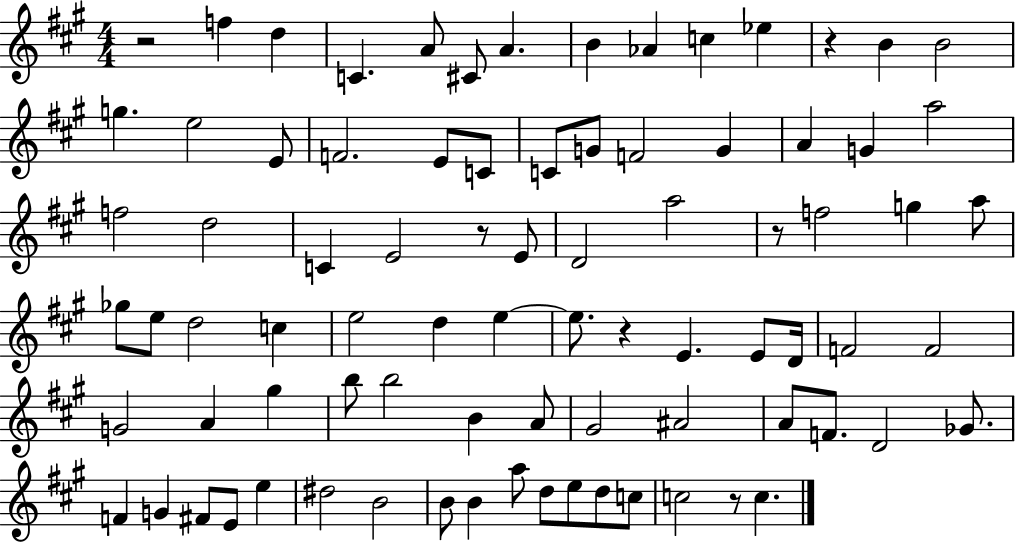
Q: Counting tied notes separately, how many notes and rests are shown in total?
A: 83